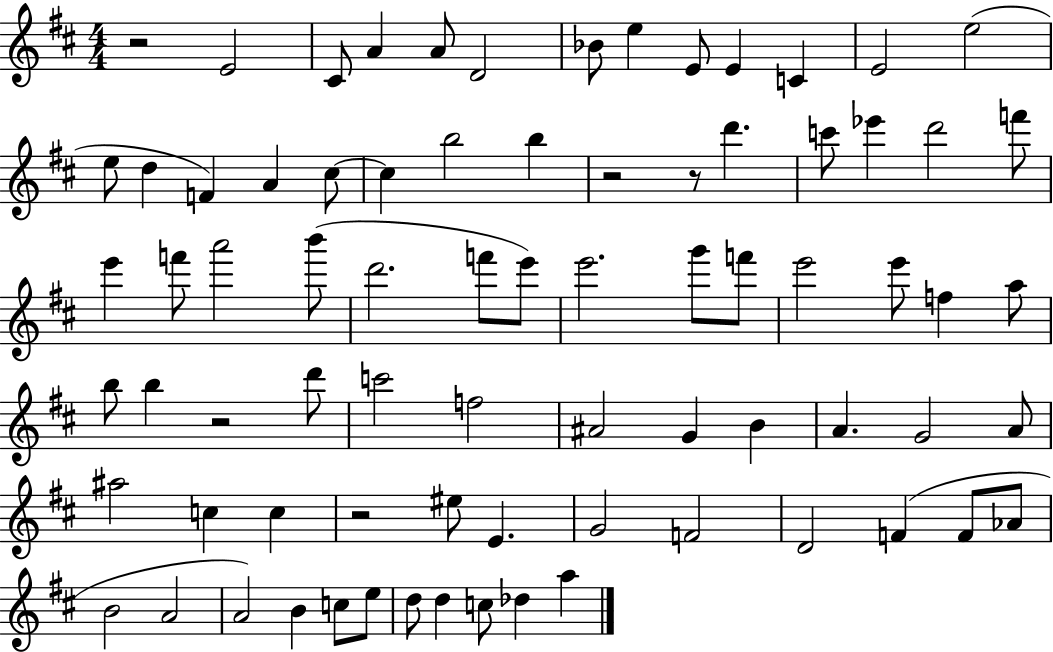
R/h E4/h C#4/e A4/q A4/e D4/h Bb4/e E5/q E4/e E4/q C4/q E4/h E5/h E5/e D5/q F4/q A4/q C#5/e C#5/q B5/h B5/q R/h R/e D6/q. C6/e Eb6/q D6/h F6/e E6/q F6/e A6/h B6/e D6/h. F6/e E6/e E6/h. G6/e F6/e E6/h E6/e F5/q A5/e B5/e B5/q R/h D6/e C6/h F5/h A#4/h G4/q B4/q A4/q. G4/h A4/e A#5/h C5/q C5/q R/h E#5/e E4/q. G4/h F4/h D4/h F4/q F4/e Ab4/e B4/h A4/h A4/h B4/q C5/e E5/e D5/e D5/q C5/e Db5/q A5/q